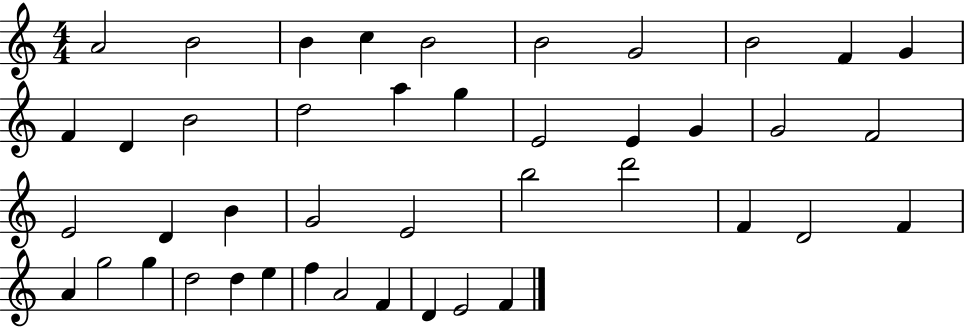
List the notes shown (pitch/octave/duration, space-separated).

A4/h B4/h B4/q C5/q B4/h B4/h G4/h B4/h F4/q G4/q F4/q D4/q B4/h D5/h A5/q G5/q E4/h E4/q G4/q G4/h F4/h E4/h D4/q B4/q G4/h E4/h B5/h D6/h F4/q D4/h F4/q A4/q G5/h G5/q D5/h D5/q E5/q F5/q A4/h F4/q D4/q E4/h F4/q